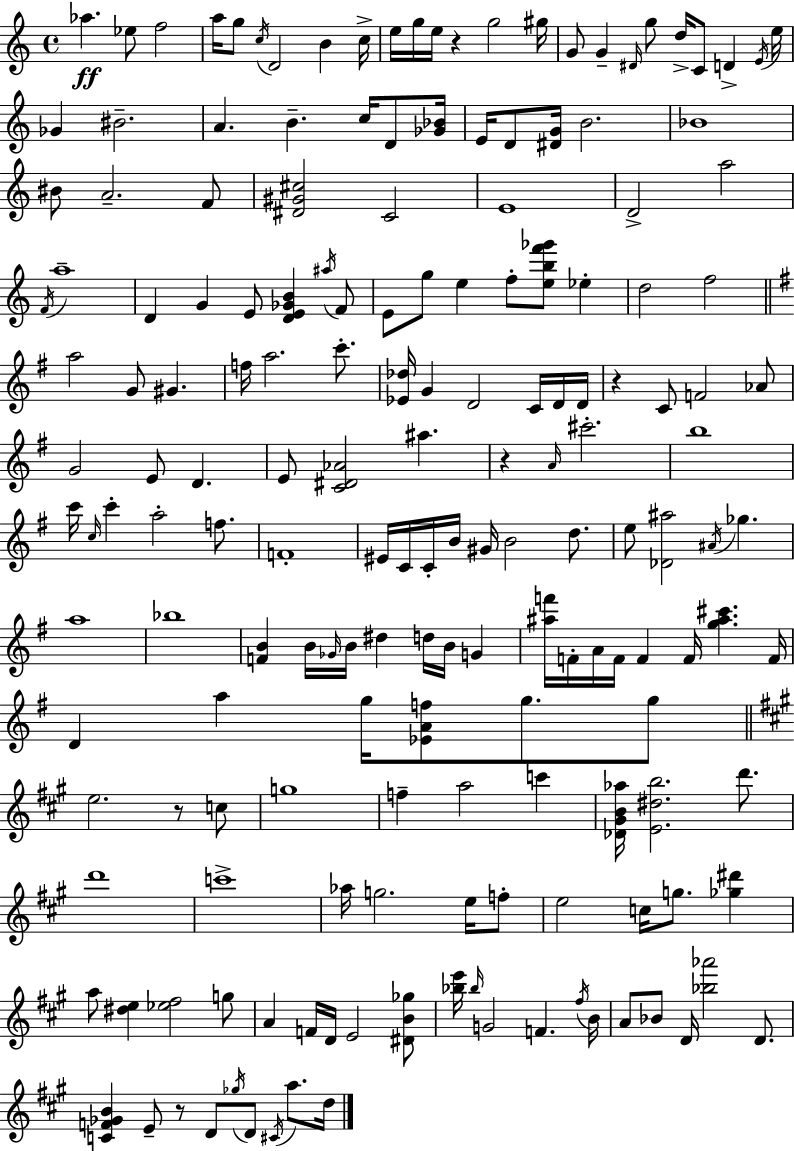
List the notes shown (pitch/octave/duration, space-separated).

Ab5/q. Eb5/e F5/h A5/s G5/e {C5/s} D4/h B4/q C5/s E5/s G5/s E5/s R/q G5/h G#5/s G4/e G4/q {D#4/s} G5/e D5/s C4/e D4/q {E4/s} E5/s Gb4/q B#4/h. A4/q. B4/q. C5/s D4/e [Gb4,Bb4]/s E4/s D4/e [D#4,G4]/s B4/h. Bb4/w B#4/e A4/h. F4/e [D#4,G#4,C#5]/h C4/h E4/w D4/h A5/h {F4/s} A5/w D4/q G4/q E4/e [D4,E4,Gb4,B4]/q {A#5/s} F4/e E4/e G5/e E5/q F5/e [E5,B5,F6,Gb6]/e Eb5/q D5/h F5/h A5/h G4/e G#4/q. F5/s A5/h. C6/e. [Eb4,Db5]/s G4/q D4/h C4/s D4/s D4/s R/q C4/e F4/h Ab4/e G4/h E4/e D4/q. E4/e [C4,D#4,Ab4]/h A#5/q. R/q {A4/s} C#6/h. B5/w C6/s {C5/s} C6/q A5/h F5/e. F4/w E#4/s C4/s C4/s B4/s G#4/s B4/h D5/e. E5/e [Db4,A#5]/h {A#4/s} Gb5/q. A5/w Bb5/w [F4,B4]/q B4/s {Gb4/s} B4/s D#5/q D5/s B4/s G4/q [A#5,F6]/s F4/s A4/s F4/s F4/q F4/s [G5,A#5,C#6]/q. F4/s D4/q A5/q G5/s [Eb4,A4,F5]/e G5/e. G5/e E5/h. R/e C5/e G5/w F5/q A5/h C6/q [Db4,G#4,B4,Ab5]/s [E4,D#5,B5]/h. D6/e. D6/w C6/w Ab5/s G5/h. E5/s F5/e E5/h C5/s G5/e. [Gb5,D#6]/q A5/e [D#5,E5]/q [Eb5,F#5]/h G5/e A4/q F4/s D4/s E4/h [D#4,B4,Gb5]/e [Bb5,E6]/s {Bb5/s} G4/h F4/q. {F#5/s} B4/s A4/e Bb4/e D4/s [Bb5,Ab6]/h D4/e. [C4,F4,Gb4,B4]/q E4/e R/e D4/e {Gb5/s} D4/e {C#4/s} A5/e. D5/s